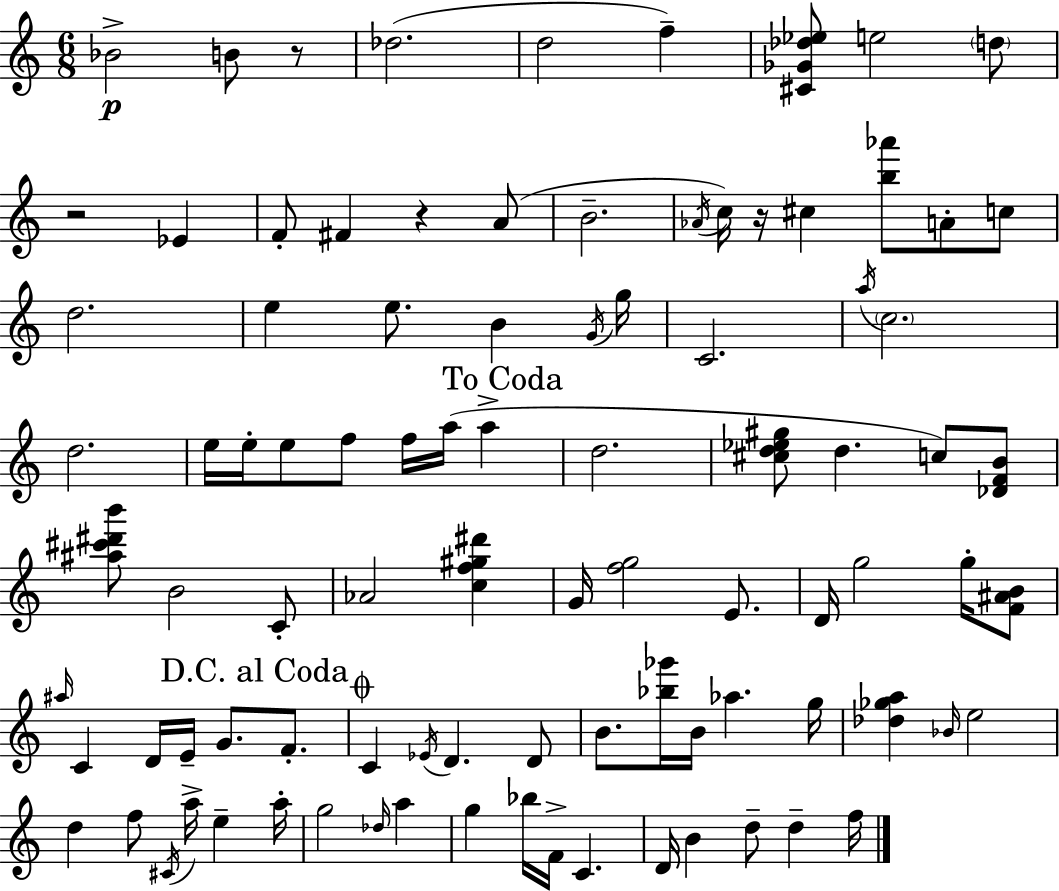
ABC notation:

X:1
T:
M:6/8
L:1/8
K:C
!p!!accent!_B4 =B z | (_d6 | d4 !tenuto!f2) | [^C_G_d_e] =e4 =d |
z4 _E2 | .F ^F2 z2 (A | !tenuto!B6 | {/_A/2} c/2) z/2 ^c2 [b_a'] .=A =c |
d6 | e2 e3/2 B2 {/G/2} g/2 | C6 | {/a/2} c6 |
d6 | e/2 .e/2 e f f/2 (a/2 !accent!a2 "^To Coda"| d6 | [^cd_e^g] d3 =c) [_DFB] |
[^a^c'^d'b'] B4 .=C | _A4 [cf^g^d']2 | G/2 [fg]4 E3/2 | D/2 g4 .g/2 [F^AB] |
{^a/2} C2 D/2 !tenuto!E/2 G3/2 .F3/2 "^D.C. al Coda"| !coda!C2 {/_E/2} D3 D | B3/2 [_b_g']/2 =B/2 _a3 =g/2 | [_d_ga]2 {_B/2} e4 |
d2 f {/^C/2} !accent!a/2 !tenuto!e2 .a/2 | g4 {_d/2} a2 | g2 _b/2 !accent!F/2 C3 | D/2 B2 !tenuto!d !tenuto!d2 f/2 |]